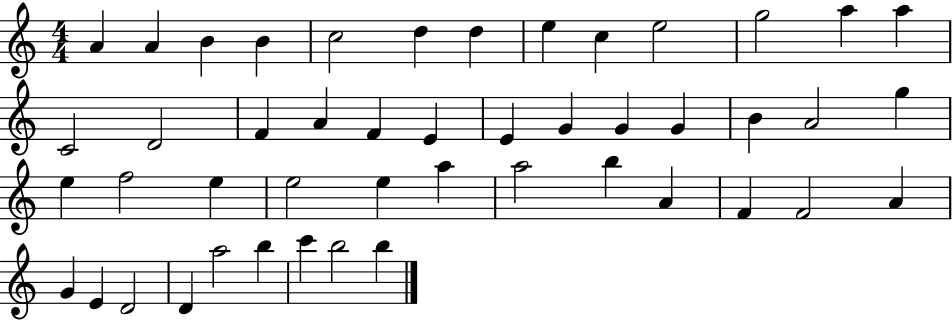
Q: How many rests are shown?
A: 0